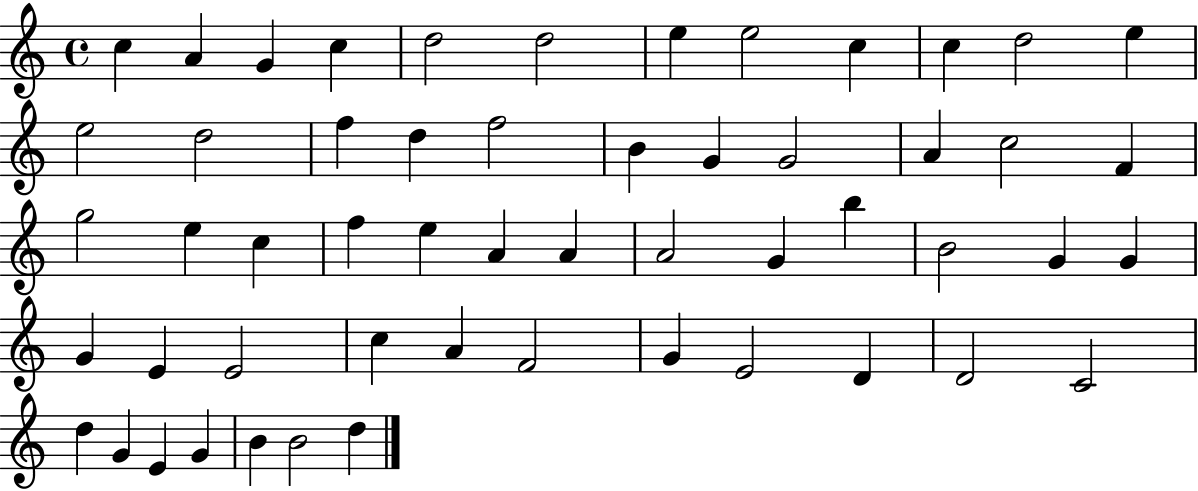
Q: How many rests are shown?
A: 0